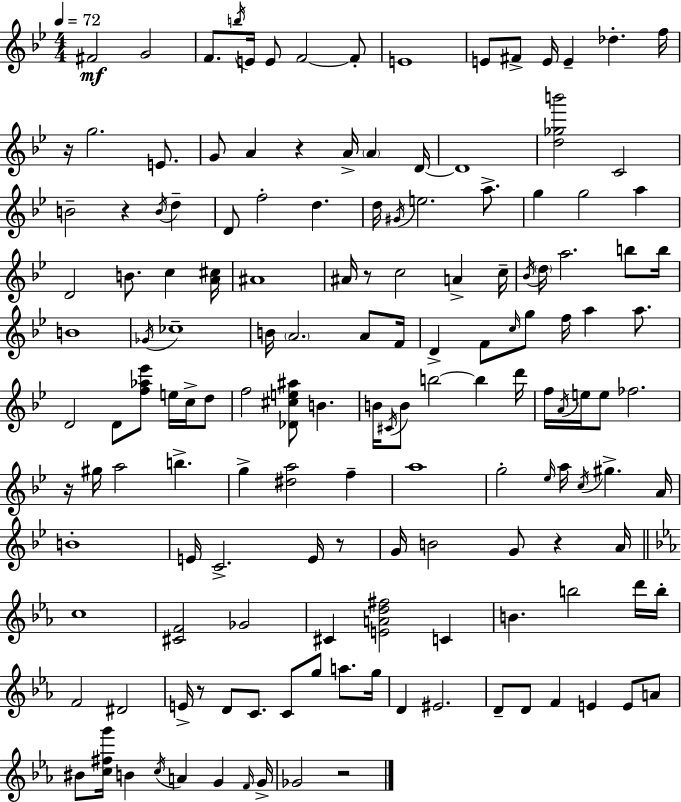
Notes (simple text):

F#4/h G4/h F4/e. {B5/s} E4/s E4/e F4/h F4/e E4/w E4/e F#4/e E4/s E4/q Db5/q. F5/s R/s G5/h. E4/e. G4/e A4/q R/q A4/s A4/q D4/s D4/w [D5,Gb5,B6]/h C4/h B4/h R/q {B4/s} D5/q D4/e F5/h D5/q. D5/s {G#4/s} E5/h. A5/e. G5/q G5/h A5/q D4/h B4/e. C5/q [A4,C#5]/s A#4/w A#4/s R/e C5/h A4/q C5/s {Bb4/s} D5/s A5/h. B5/e B5/s B4/w {Gb4/s} Cb5/w B4/s A4/h. A4/e F4/s D4/q F4/e {C5/s} G5/e F5/s A5/q A5/e. D4/h D4/e [F5,Ab5,Eb6]/e E5/s C5/s D5/e F5/h [Db4,C#5,E5,A#5]/e B4/q. B4/s {C#4/s} B4/e B5/h B5/q D6/s F5/s {A4/s} E5/s E5/e Fb5/h. R/s G#5/s A5/h B5/q. G5/q [D#5,A5]/h F5/q A5/w G5/h {Eb5/s} A5/s {C5/s} G#5/q. A4/s B4/w E4/s C4/h. E4/s R/e G4/s B4/h G4/e R/q A4/s C5/w [C#4,F4]/h Gb4/h C#4/q [E4,A4,D5,F#5]/h C4/q B4/q. B5/h D6/s B5/s F4/h D#4/h E4/s R/e D4/e C4/e. C4/e G5/e A5/e. G5/s D4/q E#4/h. D4/e D4/e F4/q E4/q E4/e A4/e B#4/e [C5,F#5,G6]/s B4/q {C5/s} A4/q G4/q {F4/s} G4/s Gb4/h R/h